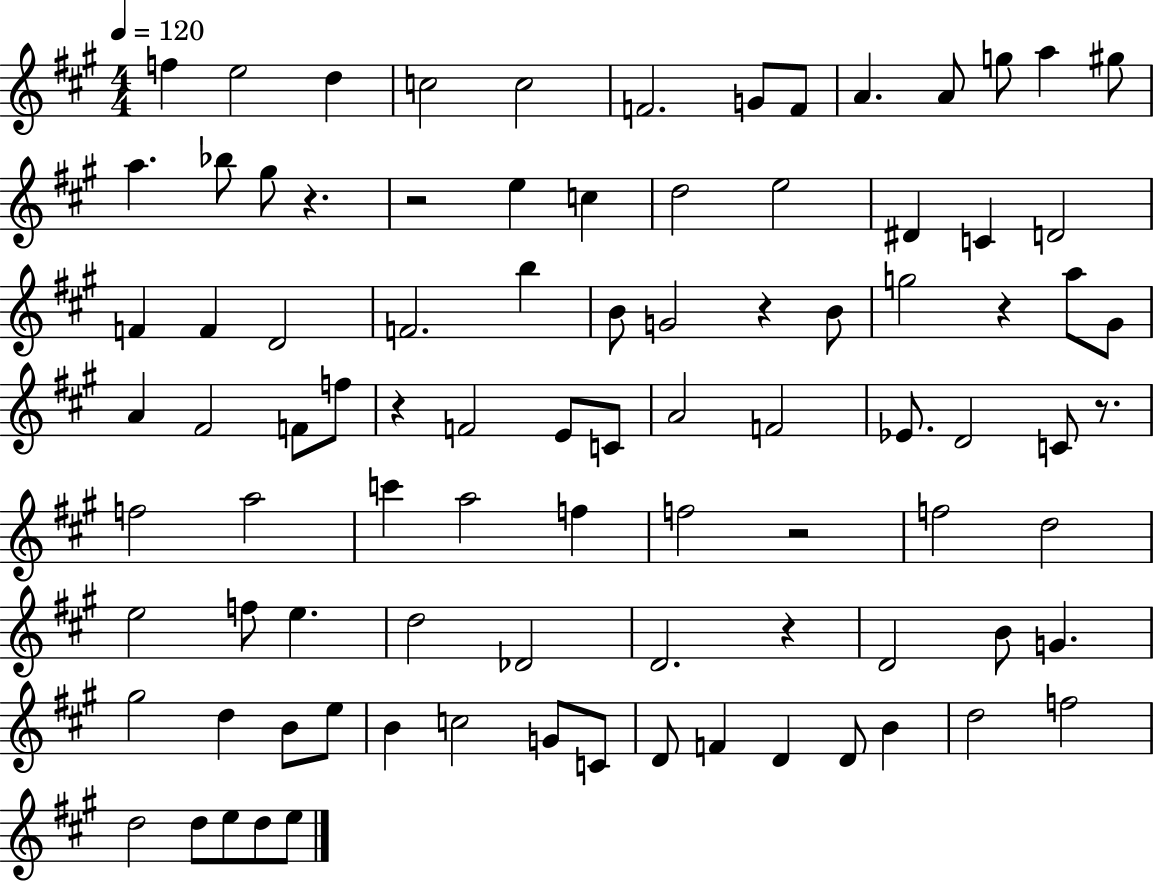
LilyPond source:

{
  \clef treble
  \numericTimeSignature
  \time 4/4
  \key a \major
  \tempo 4 = 120
  f''4 e''2 d''4 | c''2 c''2 | f'2. g'8 f'8 | a'4. a'8 g''8 a''4 gis''8 | \break a''4. bes''8 gis''8 r4. | r2 e''4 c''4 | d''2 e''2 | dis'4 c'4 d'2 | \break f'4 f'4 d'2 | f'2. b''4 | b'8 g'2 r4 b'8 | g''2 r4 a''8 gis'8 | \break a'4 fis'2 f'8 f''8 | r4 f'2 e'8 c'8 | a'2 f'2 | ees'8. d'2 c'8 r8. | \break f''2 a''2 | c'''4 a''2 f''4 | f''2 r2 | f''2 d''2 | \break e''2 f''8 e''4. | d''2 des'2 | d'2. r4 | d'2 b'8 g'4. | \break gis''2 d''4 b'8 e''8 | b'4 c''2 g'8 c'8 | d'8 f'4 d'4 d'8 b'4 | d''2 f''2 | \break d''2 d''8 e''8 d''8 e''8 | \bar "|."
}